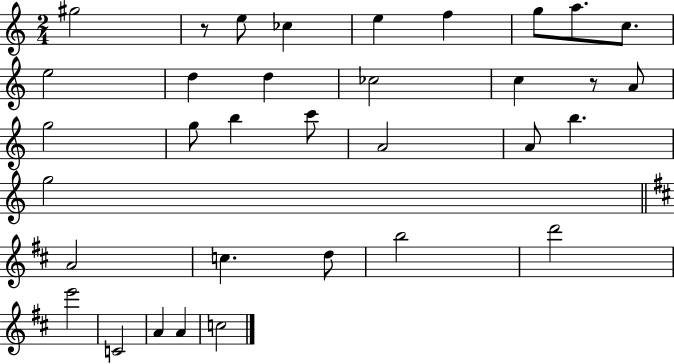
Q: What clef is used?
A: treble